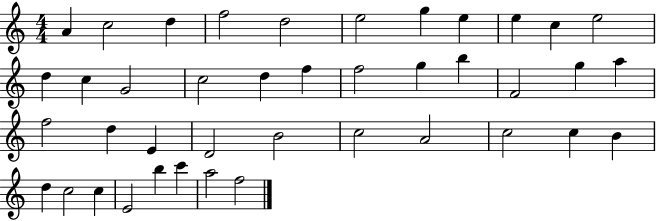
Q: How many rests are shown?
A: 0